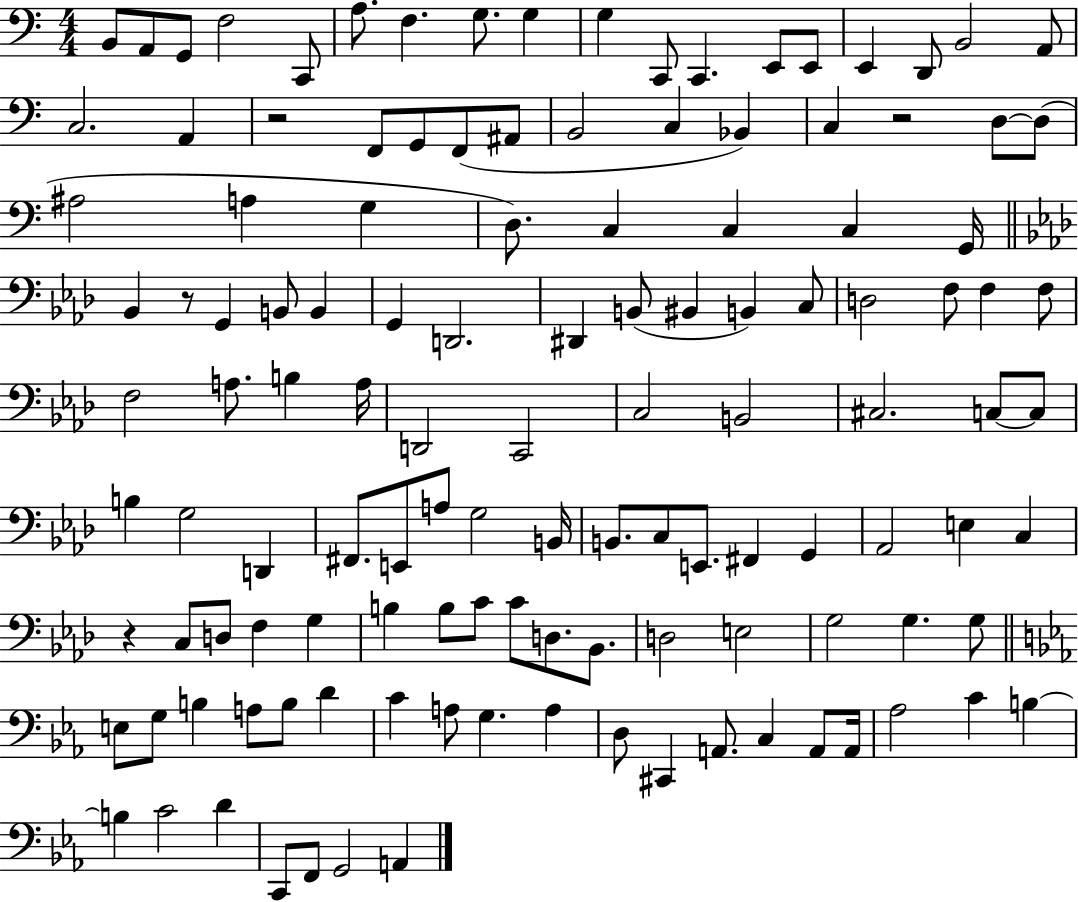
B2/e A2/e G2/e F3/h C2/e A3/e. F3/q. G3/e. G3/q G3/q C2/e C2/q. E2/e E2/e E2/q D2/e B2/h A2/e C3/h. A2/q R/h F2/e G2/e F2/e A#2/e B2/h C3/q Bb2/q C3/q R/h D3/e D3/e A#3/h A3/q G3/q D3/e. C3/q C3/q C3/q G2/s Bb2/q R/e G2/q B2/e B2/q G2/q D2/h. D#2/q B2/e B#2/q B2/q C3/e D3/h F3/e F3/q F3/e F3/h A3/e. B3/q A3/s D2/h C2/h C3/h B2/h C#3/h. C3/e C3/e B3/q G3/h D2/q F#2/e. E2/e A3/e G3/h B2/s B2/e. C3/e E2/e. F#2/q G2/q Ab2/h E3/q C3/q R/q C3/e D3/e F3/q G3/q B3/q B3/e C4/e C4/e D3/e. Bb2/e. D3/h E3/h G3/h G3/q. G3/e E3/e G3/e B3/q A3/e B3/e D4/q C4/q A3/e G3/q. A3/q D3/e C#2/q A2/e. C3/q A2/e A2/s Ab3/h C4/q B3/q B3/q C4/h D4/q C2/e F2/e G2/h A2/q